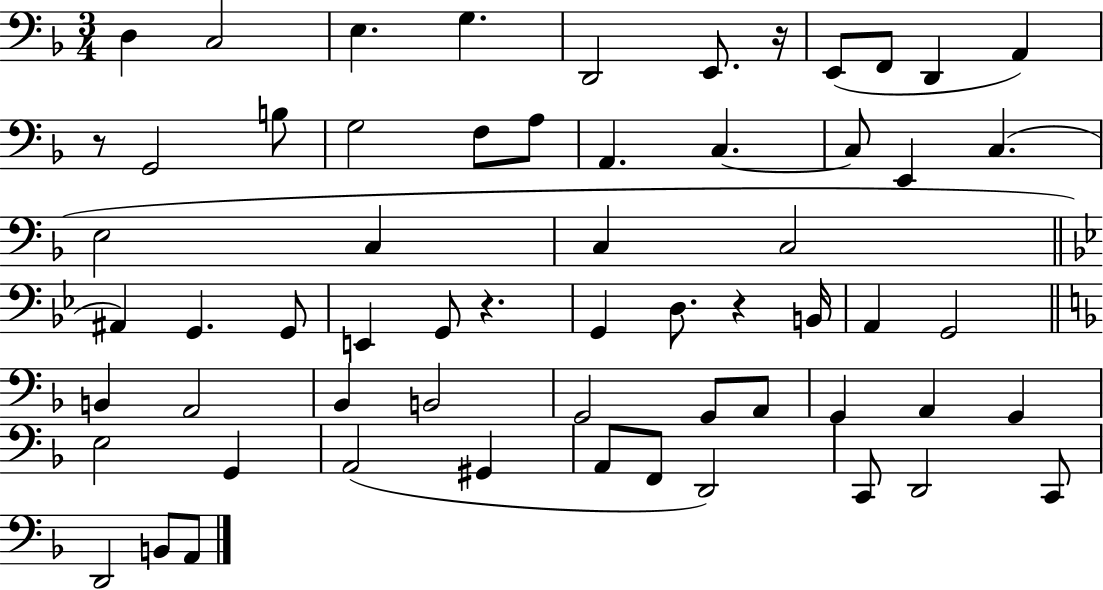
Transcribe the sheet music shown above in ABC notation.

X:1
T:
M:3/4
L:1/8
K:F clef=bass
D,2 C,4 | E,3 G,3 | D,,4 E,,3/2 z/2 | (E,, F,, D,,2 A,,2) |
z G,,4 =B, | G,4 F, A, | A,,3 C,3- | C, E,,2 (C,3 |
E,4 C,2 | C,2 C,4 ||
K:Bb clef=bass
^A,,2) G,,3 G,, | =E,,2 G,, z3 | G,,2 D,3/2 z2 =B,,/2 | A,,2 G,,4 ||
K:F clef=bass
=B,,2 A,,4 | B,,2 =B,,4 | G,,4 G,, A,, | G,,2 A,,2 G,,2 |
E,4 G,,2 | (A,,4 ^G,,2 | A,, F,, D,,4) | C,, D,,4 C,, |
D,,4 =B,, A,, |]